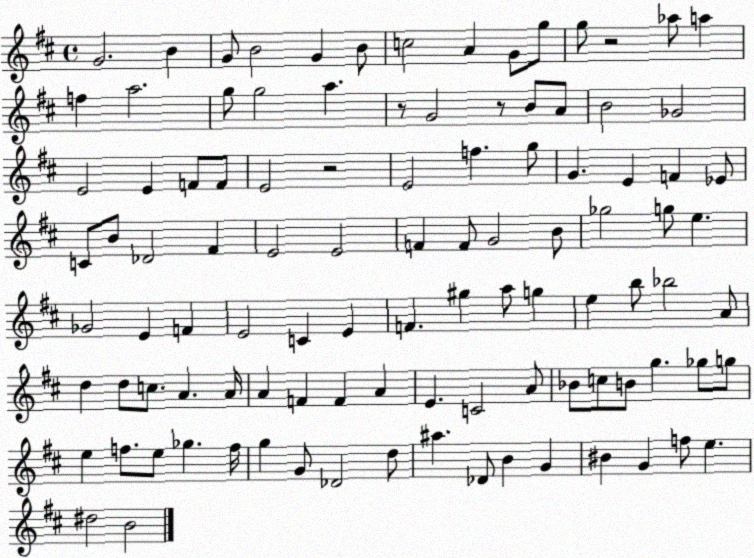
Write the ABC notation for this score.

X:1
T:
M:C
L:1/8
K:D
G6 B2 | G B4 G2 B | =c4 A2 G g | g z4 _a =a2 |
=f2 a6 | g g4 a3 | z G4 z B A | B4 _G4 |
E4 E2 =F =F | E4 z4 | E4 =f3 g | G3 E2 =F2 _E |
=C B _D4 F2 | E4 E4 | =F2 =F G4 B | _g4 =g e3 |
_G4 E2 =F2 | E4 =C2 E2 | =F3 ^g2 a =g2 | e2 b _b4 A |
d2 d =c3/2 A3 A/2 | A2 =F2 =F2 A2 | E3 =C4 A | _B =c =B g3 _g =g |
e2 =f3/2 e _g3 =f/2 | g2 G _D4 =d | ^a3 _D B2 G2 | ^B2 G2 =f e3 |
^d4 B4 |]